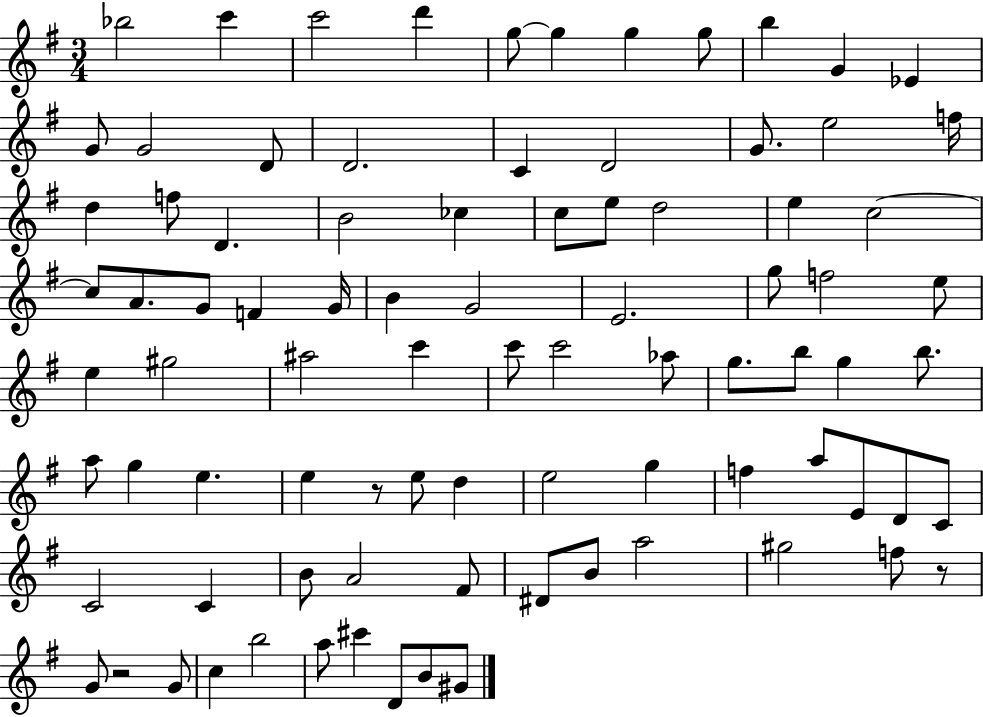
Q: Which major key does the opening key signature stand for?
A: G major